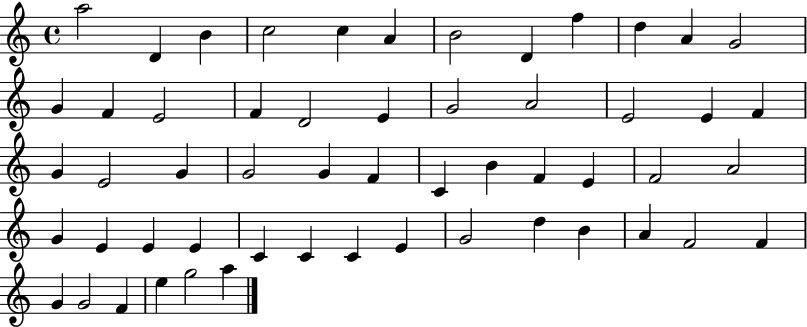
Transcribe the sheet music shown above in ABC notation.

X:1
T:
M:C
L:1/8
K:C
a4 D2 B2 | c4 c2 A2 | B4 D2 f2 | d2 A2 G4 |
G2 F2 E4 | F2 D4 E2 | G4 A4 | E4 E2 F2 |
G2 E4 G2 | G4 G2 F2 | C2 B2 F2 E2 | F4 A4 |
G2 E2 E2 E2 | C2 C2 C2 E2 | G4 d2 B2 | A2 F4 F2 |
G2 G4 F2 | e2 g4 a2 |]